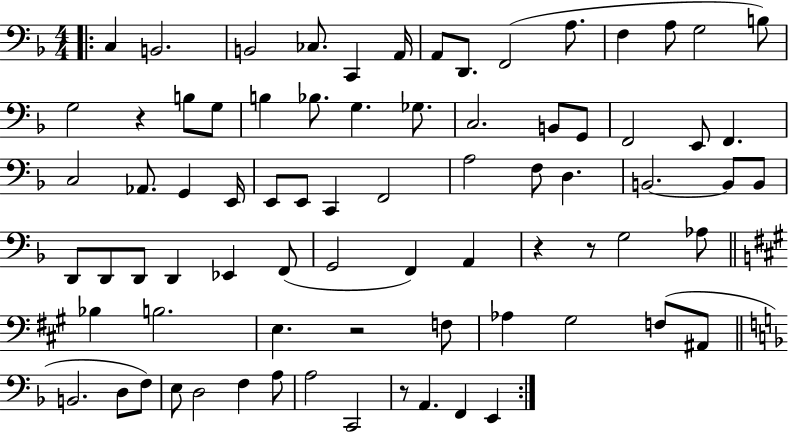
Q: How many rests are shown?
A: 5